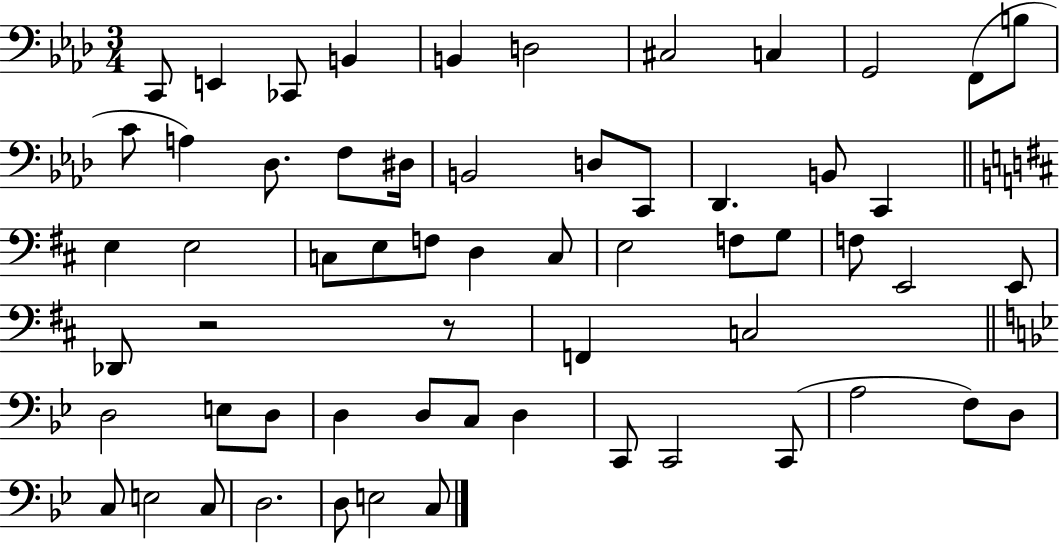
C2/e E2/q Cb2/e B2/q B2/q D3/h C#3/h C3/q G2/h F2/e B3/e C4/e A3/q Db3/e. F3/e D#3/s B2/h D3/e C2/e Db2/q. B2/e C2/q E3/q E3/h C3/e E3/e F3/e D3/q C3/e E3/h F3/e G3/e F3/e E2/h E2/e Db2/e R/h R/e F2/q C3/h D3/h E3/e D3/e D3/q D3/e C3/e D3/q C2/e C2/h C2/e A3/h F3/e D3/e C3/e E3/h C3/e D3/h. D3/e E3/h C3/e